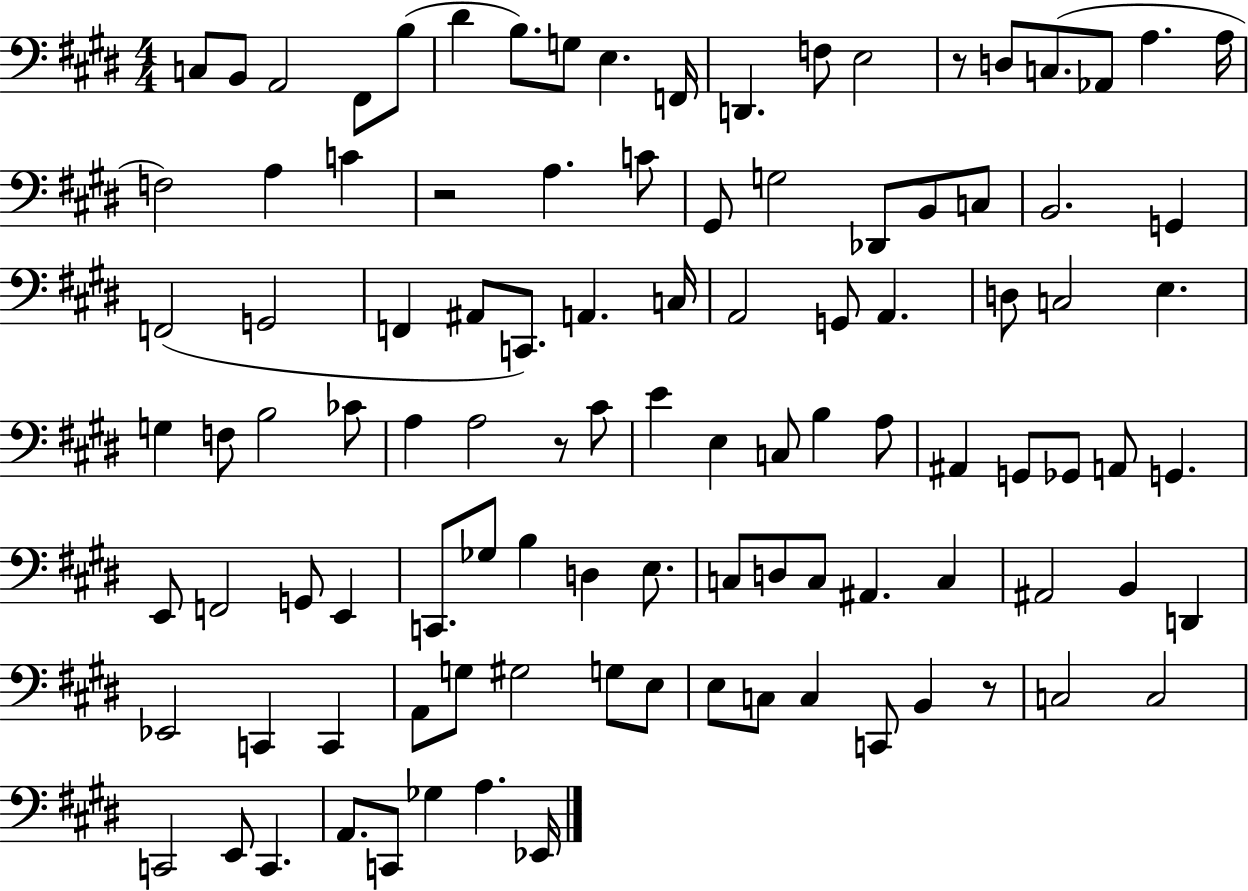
X:1
T:
M:4/4
L:1/8
K:E clef=bass
=C, B,, A,,4 F,, (B, | D2 B,3/2) =G, E,3 =F,,/2 | =D,,3 =F, E,4 | z =D, (=C,3/2 _A,, =A,3 =A,/2 |
=F,4) A,2 =C2 | z4 A,3 =C | G,, =G,4 _D,, B,, =C, | B,,6 =G,,2 |
(=F,,4 =G,,4 | =F,,2 ^A,, =C,,3/2) =A,,3 =C,/2 | A,,4 =G,, A,,3 | =D, =C,4 E,3 |
=G,2 =F, B,4 _C | A,2 A,4 z C | E2 E,2 =C, B,2 A, | ^A,,2 =G,, _G,, =A,, =G,,3 |
E,, =F,,4 =G,, E,,2 | =C,,3/2 _G, B,2 =D,2 E,3/2 | =C, =D, =C, ^A,,3 =C,2 | ^A,,4 B,,2 =D,,2 |
_E,,4 =C,,2 =C,,2 | A,, =G, ^G,4 =G, E, | E, =C, =C,2 =C,, B,,2 z | =C,4 =C,4 |
=C,,4 E,, =C,,3 | A,,3/2 =C,, _G,2 A,3 _E,,/2 |]